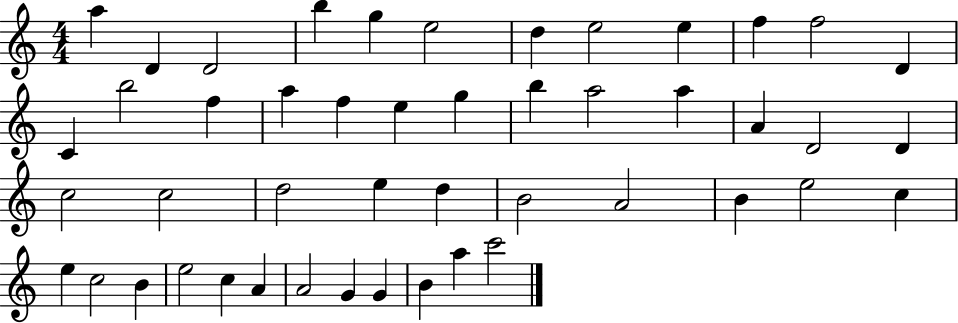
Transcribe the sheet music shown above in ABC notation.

X:1
T:
M:4/4
L:1/8
K:C
a2 D2 D4 | b2 g2 e4 | d2 e4 e2 | f2 f4 D2 |
C2 b4 f2 | a2 f2 e2 g2 | b2 a4 a2 | A2 D4 D2 |
c4 c4 | d4 e2 d2 | B4 A4 | B2 e4 c2 |
e2 c4 B2 | e4 c2 A2 | A4 G2 G2 | B2 a2 c'4 |]